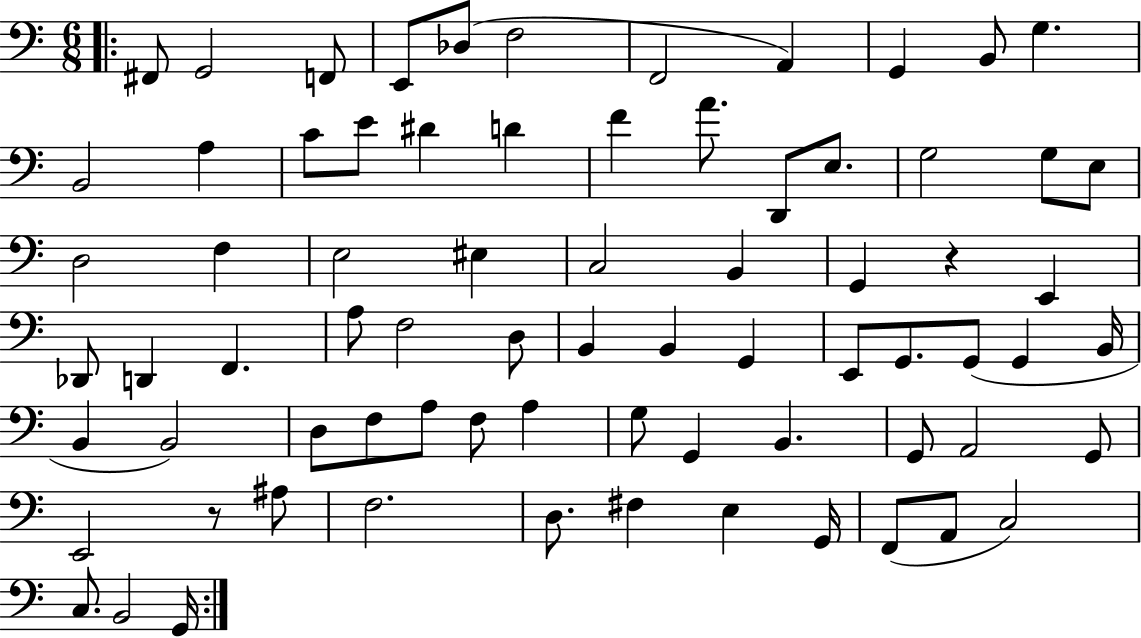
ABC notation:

X:1
T:
M:6/8
L:1/8
K:C clef=bass
|: ^F,, G,,4 =F,, | E,, (_D, F,4 | F,,4 A,,2) | G,,2 B,, G,3 |
B,,4 A,2 | C E ^D2 =D2 | F2 A3/2 D,, E,3/2 | G,4 G, E, |
D,4 F,2 | E,4 ^E,2 | C,4 B,,2 | G,,2 z2 E,,2 |
_D,, =D,,2 F,,3 | A, F,4 D, | B,,2 B,,2 G,,2 | E,, G,,3/2 (G,, G,,2 B,,/2 |
B,,2 B,,4) | D, F, A, F, A,2 | G, G,,2 B,,3 | G,, A,,4 G,, |
E,,4 z ^A, | F,6 | D,3/2 ^F,2 E,2 G,,/2 | (F,, A,, C,4) |
C,3/2 B,,4 G,,/2 :|